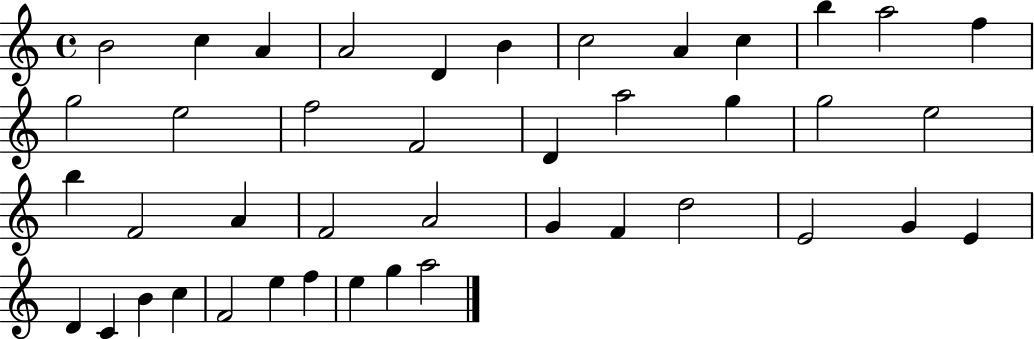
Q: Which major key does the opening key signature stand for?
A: C major